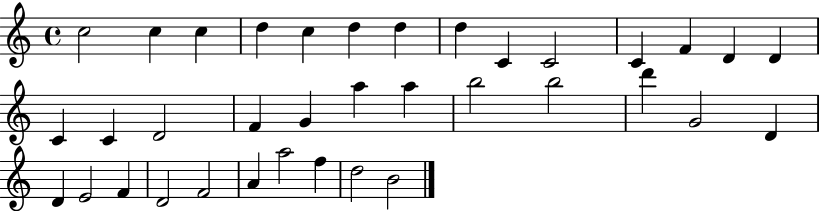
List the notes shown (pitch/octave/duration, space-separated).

C5/h C5/q C5/q D5/q C5/q D5/q D5/q D5/q C4/q C4/h C4/q F4/q D4/q D4/q C4/q C4/q D4/h F4/q G4/q A5/q A5/q B5/h B5/h D6/q G4/h D4/q D4/q E4/h F4/q D4/h F4/h A4/q A5/h F5/q D5/h B4/h